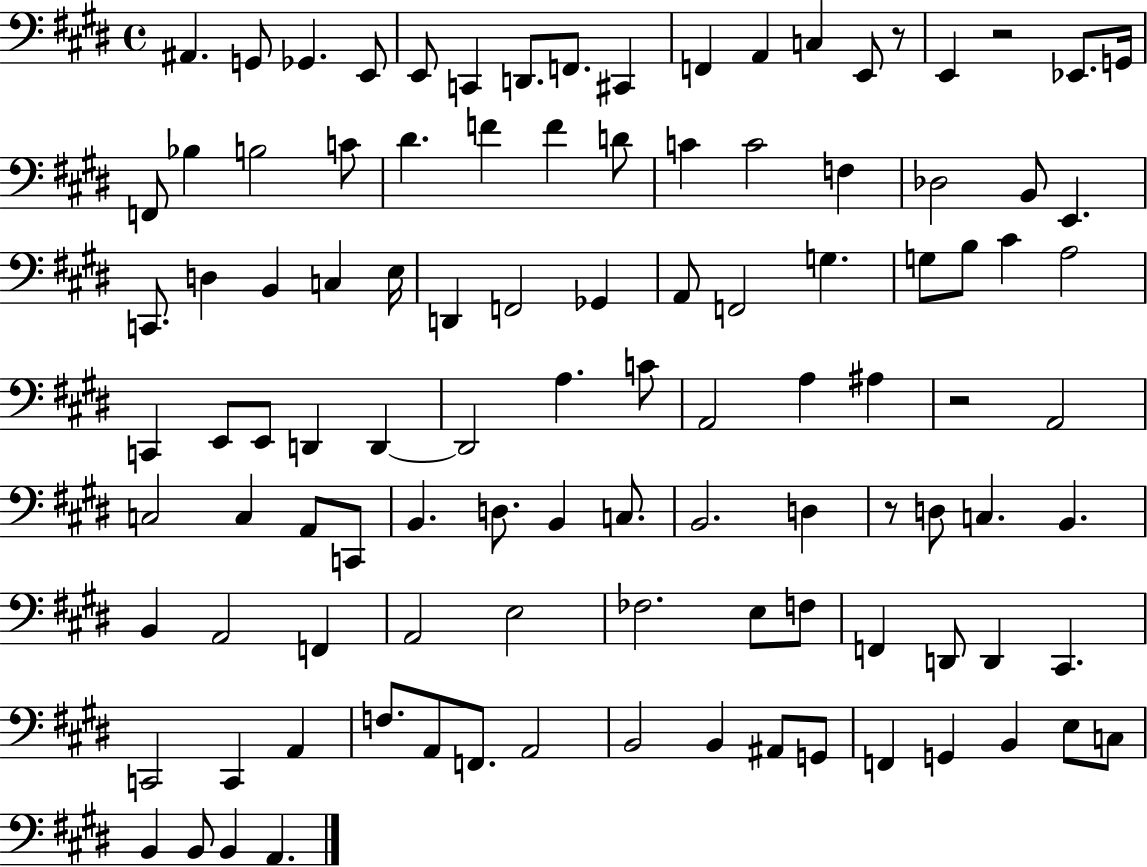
A#2/q. G2/e Gb2/q. E2/e E2/e C2/q D2/e. F2/e. C#2/q F2/q A2/q C3/q E2/e R/e E2/q R/h Eb2/e. G2/s F2/e Bb3/q B3/h C4/e D#4/q. F4/q F4/q D4/e C4/q C4/h F3/q Db3/h B2/e E2/q. C2/e. D3/q B2/q C3/q E3/s D2/q F2/h Gb2/q A2/e F2/h G3/q. G3/e B3/e C#4/q A3/h C2/q E2/e E2/e D2/q D2/q D2/h A3/q. C4/e A2/h A3/q A#3/q R/h A2/h C3/h C3/q A2/e C2/e B2/q. D3/e. B2/q C3/e. B2/h. D3/q R/e D3/e C3/q. B2/q. B2/q A2/h F2/q A2/h E3/h Fb3/h. E3/e F3/e F2/q D2/e D2/q C#2/q. C2/h C2/q A2/q F3/e. A2/e F2/e. A2/h B2/h B2/q A#2/e G2/e F2/q G2/q B2/q E3/e C3/e B2/q B2/e B2/q A2/q.